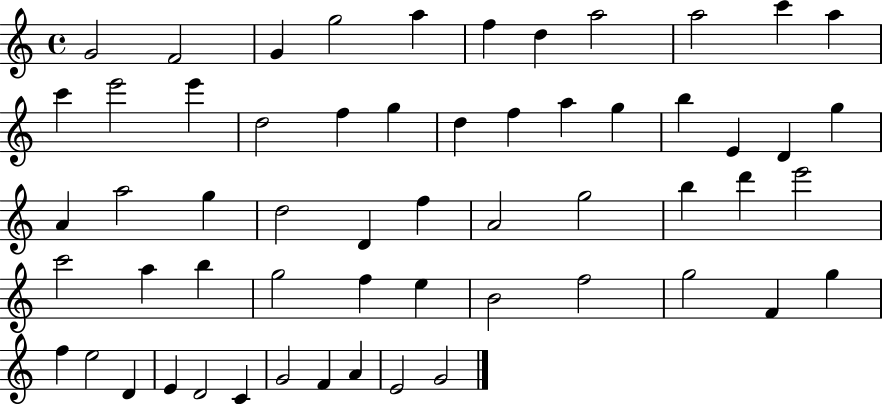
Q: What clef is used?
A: treble